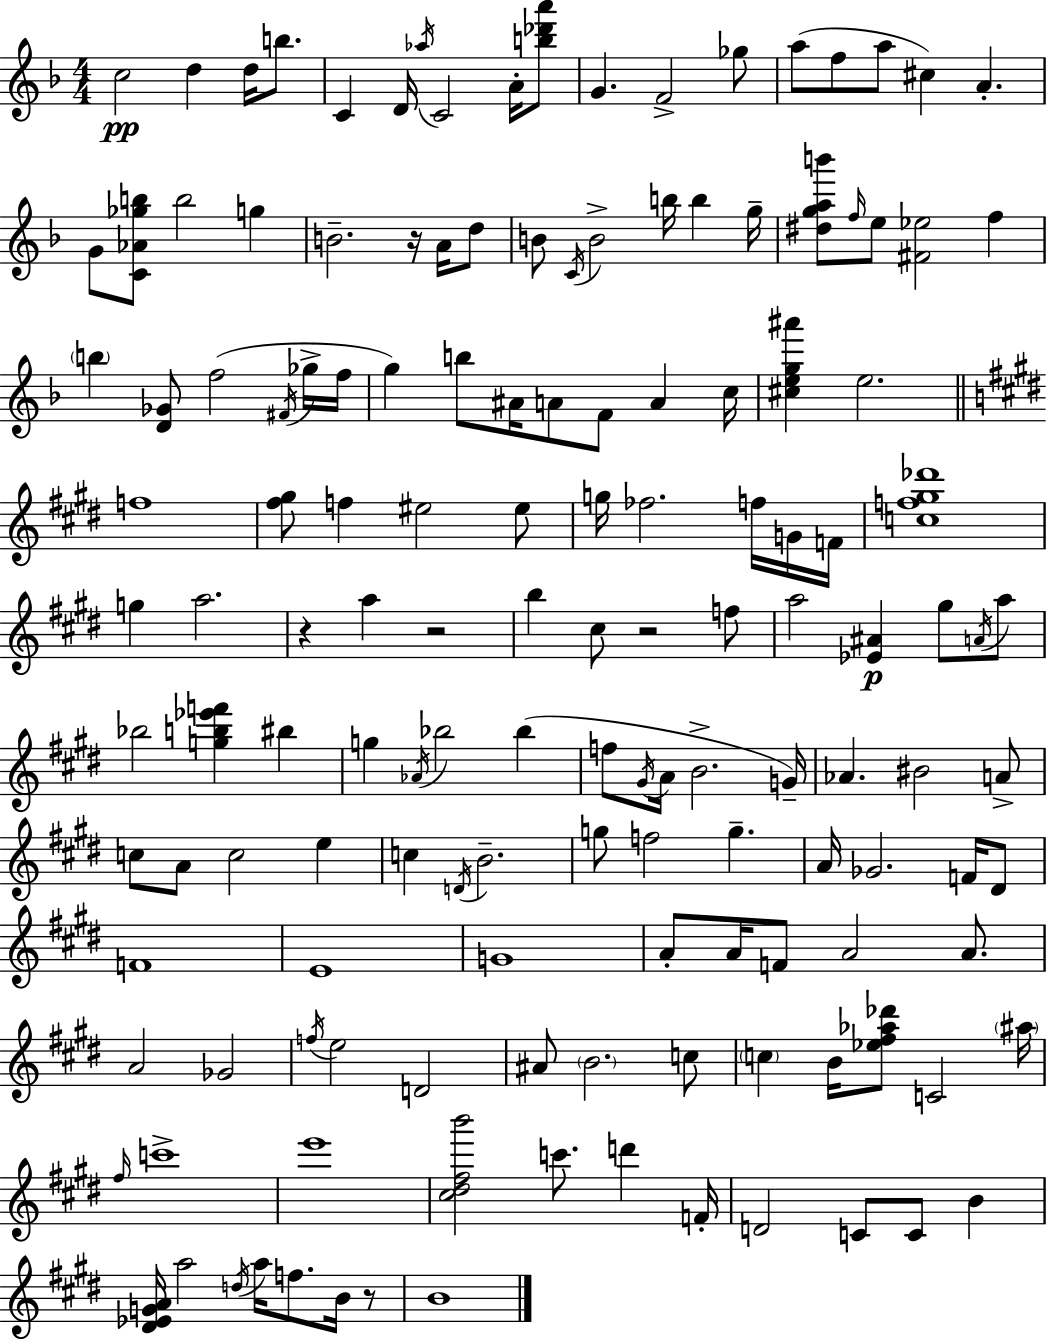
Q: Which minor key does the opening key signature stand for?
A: D minor